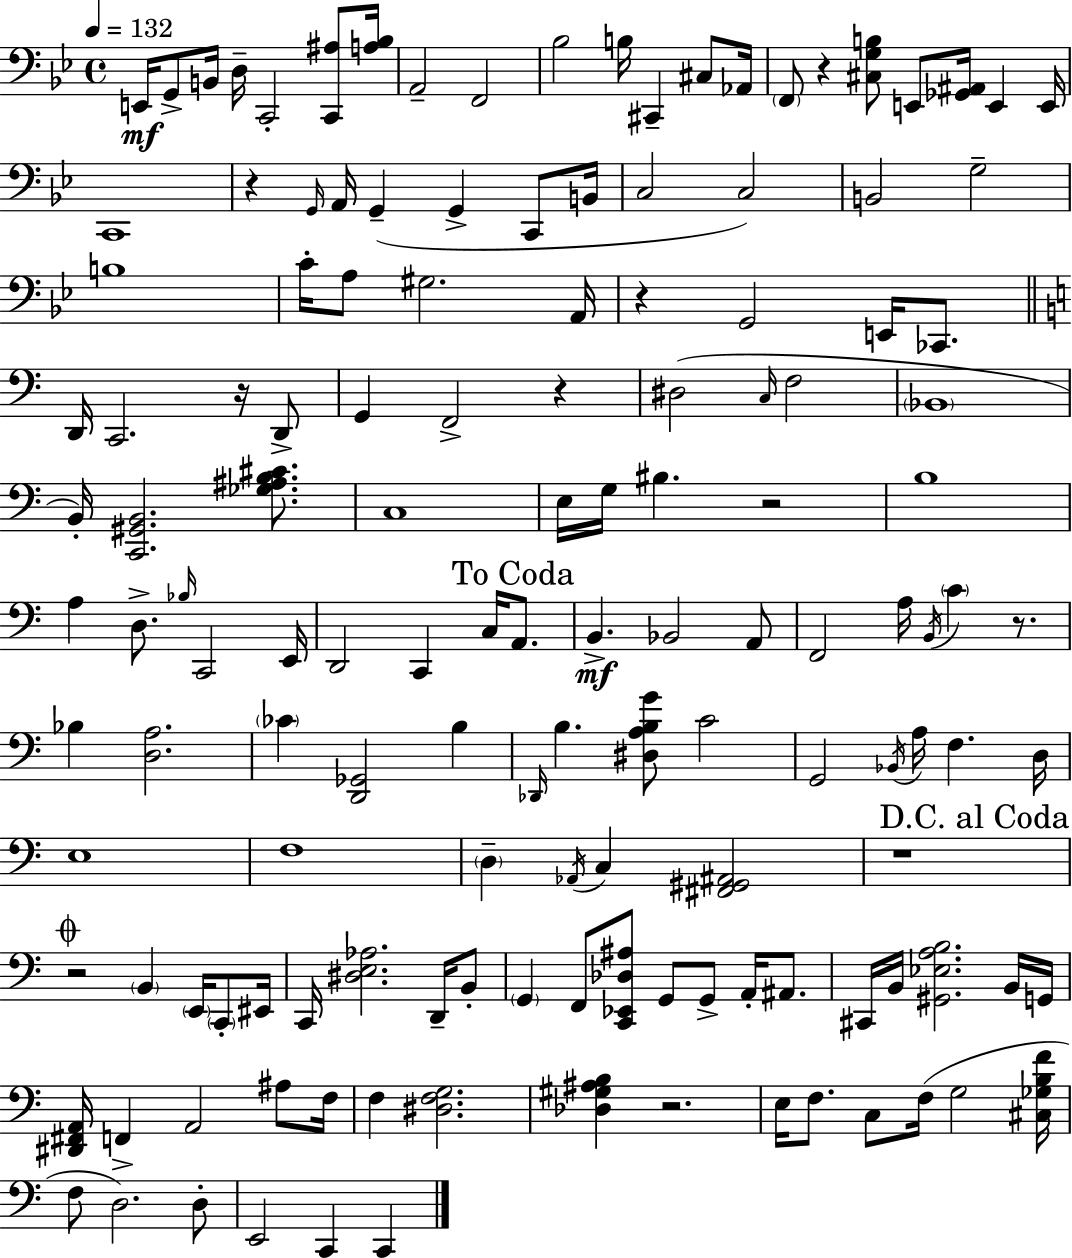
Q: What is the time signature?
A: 4/4